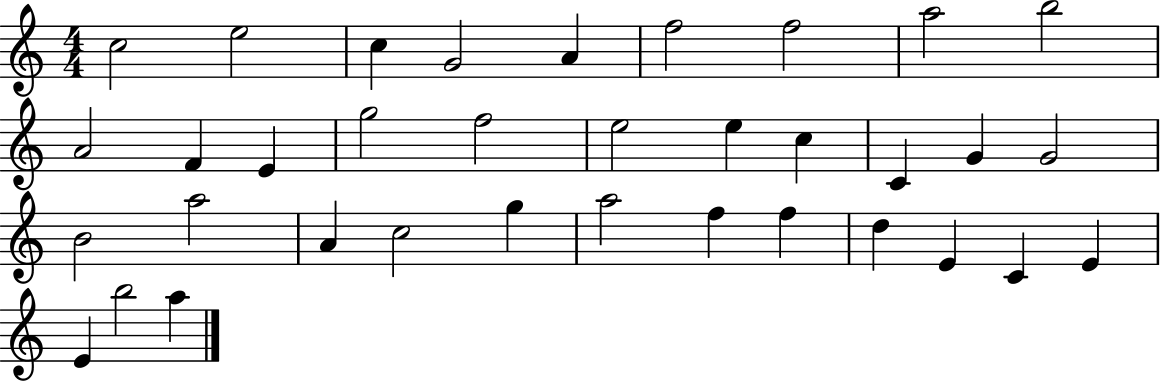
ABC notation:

X:1
T:
M:4/4
L:1/8
K:C
c4 e4 | c2 G4 A2 | f4 f4 | a4 b4 |
A4 F2 E2 | g4 f4 | e4 e2 c2 | C2 G2 G4 |
B4 a4 | A2 c4 g2 | a4 f2 f2 | d2 E2 C2 E2 |
E2 b4 a2 |]